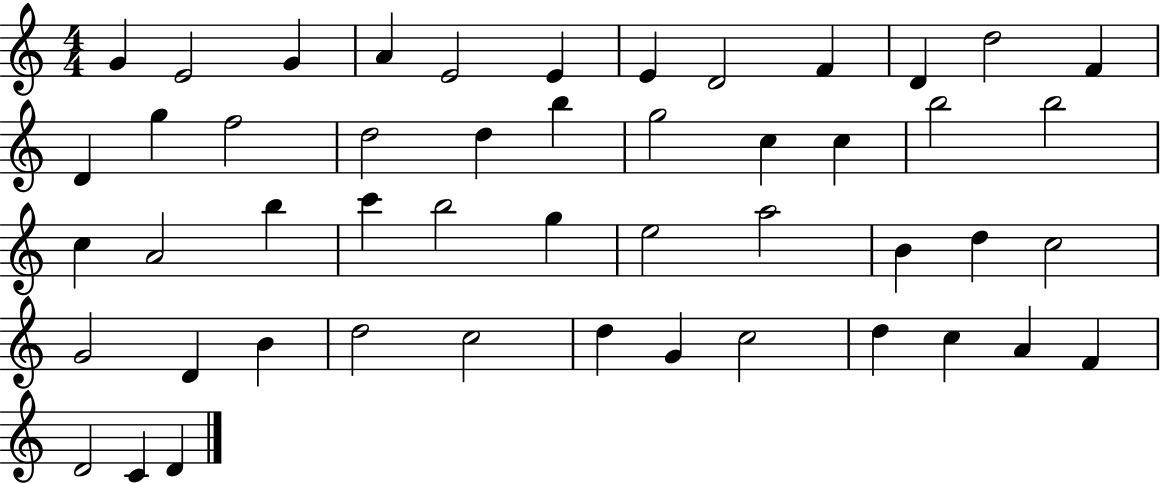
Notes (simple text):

G4/q E4/h G4/q A4/q E4/h E4/q E4/q D4/h F4/q D4/q D5/h F4/q D4/q G5/q F5/h D5/h D5/q B5/q G5/h C5/q C5/q B5/h B5/h C5/q A4/h B5/q C6/q B5/h G5/q E5/h A5/h B4/q D5/q C5/h G4/h D4/q B4/q D5/h C5/h D5/q G4/q C5/h D5/q C5/q A4/q F4/q D4/h C4/q D4/q